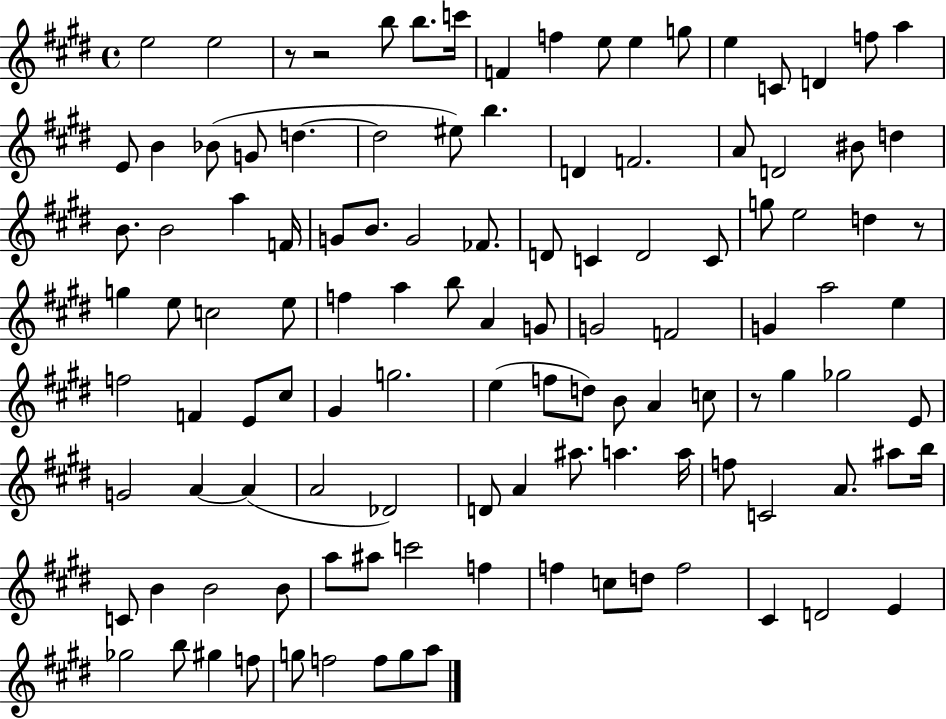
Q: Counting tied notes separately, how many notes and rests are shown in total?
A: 116